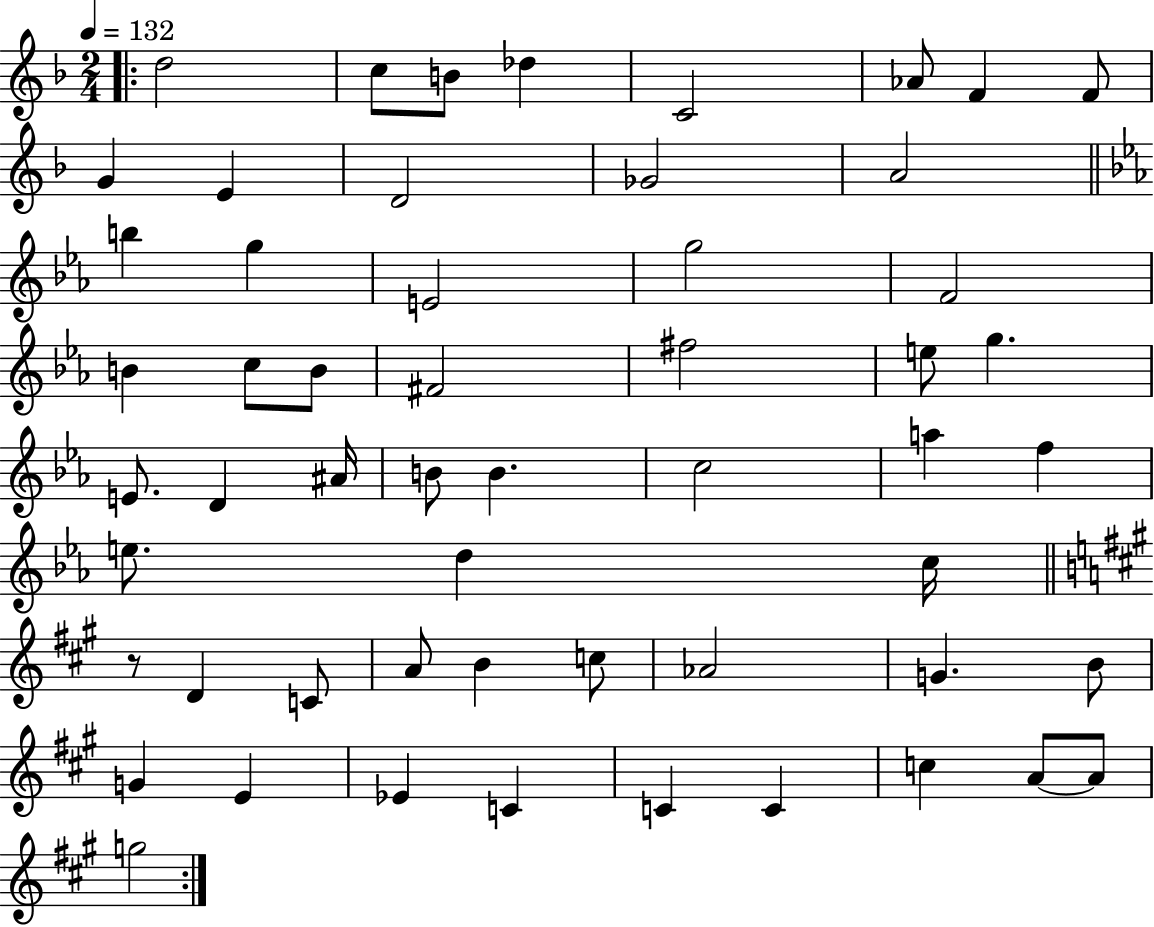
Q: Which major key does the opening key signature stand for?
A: F major